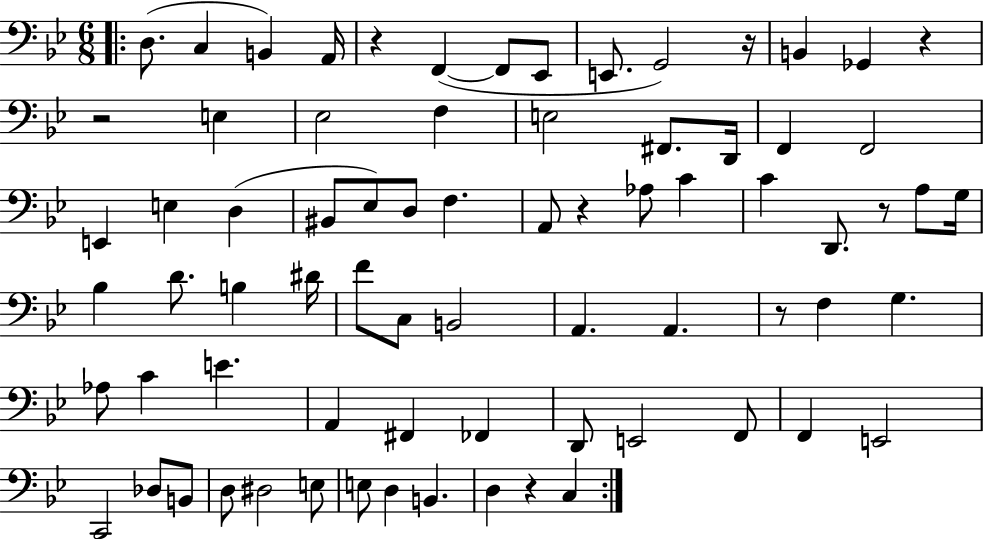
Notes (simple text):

D3/e. C3/q B2/q A2/s R/q F2/q F2/e Eb2/e E2/e. G2/h R/s B2/q Gb2/q R/q R/h E3/q Eb3/h F3/q E3/h F#2/e. D2/s F2/q F2/h E2/q E3/q D3/q B#2/e Eb3/e D3/e F3/q. A2/e R/q Ab3/e C4/q C4/q D2/e. R/e A3/e G3/s Bb3/q D4/e. B3/q D#4/s F4/e C3/e B2/h A2/q. A2/q. R/e F3/q G3/q. Ab3/e C4/q E4/q. A2/q F#2/q Fb2/q D2/e E2/h F2/e F2/q E2/h C2/h Db3/e B2/e D3/e D#3/h E3/e E3/e D3/q B2/q. D3/q R/q C3/q